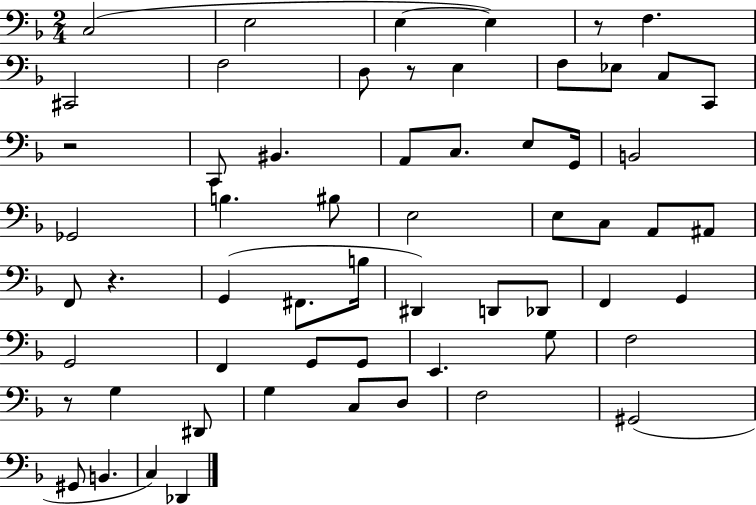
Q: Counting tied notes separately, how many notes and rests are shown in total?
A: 60